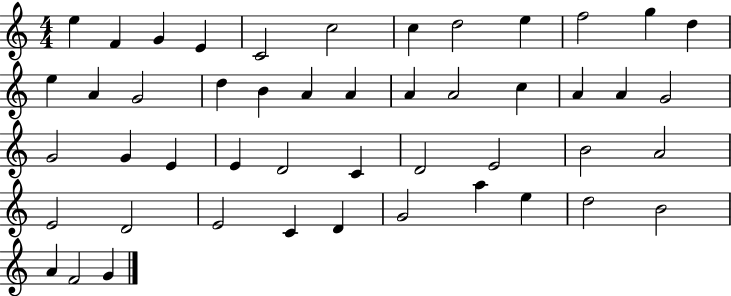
X:1
T:
M:4/4
L:1/8
K:C
e2 F2 G2 E2 | C4 c4 | c2 d4 e2 | f4 g2 d2 |
e2 A2 G4 | d2 B2 A2 A2 | A2 A4 c2 | A2 A2 G4 |
G4 G2 E2 | E2 D4 C2 | D4 E4 | B4 A4 |
E4 D4 | E4 C2 D2 | G4 a2 e2 | d4 B4 |
A2 F4 G2 |]